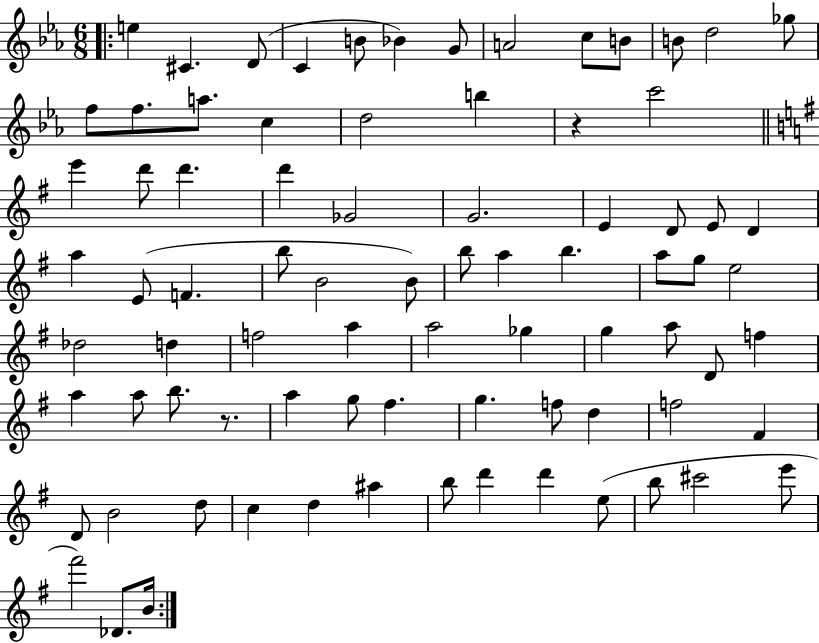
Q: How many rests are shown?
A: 2